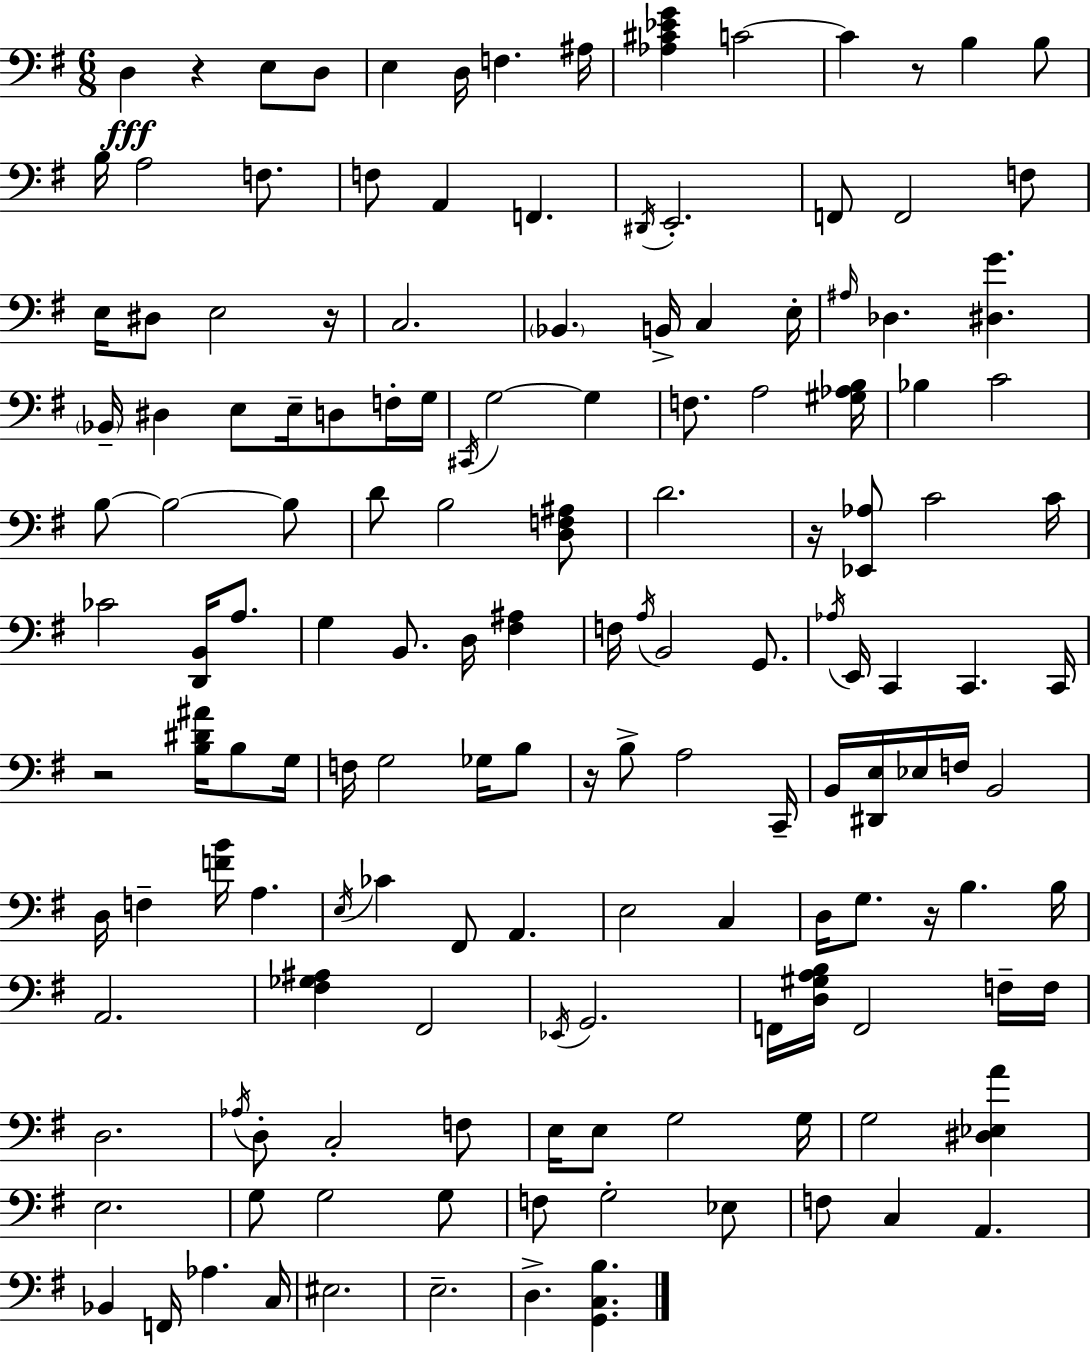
{
  \clef bass
  \numericTimeSignature
  \time 6/8
  \key g \major
  d4\fff r4 e8 d8 | e4 d16 f4. ais16 | <aes cis' ees' g'>4 c'2~ | c'4 r8 b4 b8 | \break b16 a2 f8. | f8 a,4 f,4. | \acciaccatura { dis,16 } e,2.-. | f,8 f,2 f8 | \break e16 dis8 e2 r16 | c2. | \parenthesize bes,4. b,16-> c4 e16-. | \grace { ais16 } des4. <dis g'>4. | \break \parenthesize bes,16-- dis4 e8 e16-- d8 f16-. g16 | \acciaccatura { cis,16 } g2~ g4 | f8. a2 <gis aes b>16 | bes4 c'2 | \break b8~ b2~ b8 | d'8 b2 <d f ais>8 | d'2. | r16 <ees, aes>8 c'2 c'16 | \break ces'2 <d, b,>16 a8. | g4 b,8. d16 <fis ais>4 | f16 \acciaccatura { a16 } b,2 g,8. | \acciaccatura { aes16 } e,16 c,4 c,4. c,16 | \break r2 <b dis' ais'>16 b8 g16 | f16 g2 ges16 b8 | r16 b8-> a2 c,16-- | b,16 <dis, e>16 ees16 f16 b,2 | \break d16 f4-- <f' b'>16 a4. | \acciaccatura { e16 } ces'4 fis,8 a,4. | e2 c4 | d16 g8. r16 b4. b16 | \break a,2. | <fis ges ais>4 fis,2 | \acciaccatura { ees,16 } g,2. | f,16 <d gis a b>16 f,2 f16-- f16 | \break d2. | \acciaccatura { aes16 } d8-. c2-. f8 | e16 e8 g2 g16 | g2 <dis ees a'>4 | \break e2. | g8 g2 g8 | f8 g2-. ees8 | f8 c4 a,4. | \break bes,4 f,16 aes4. c16 | eis2. | e2.-- | d4.-> <g, c b>4. | \break \bar "|."
}